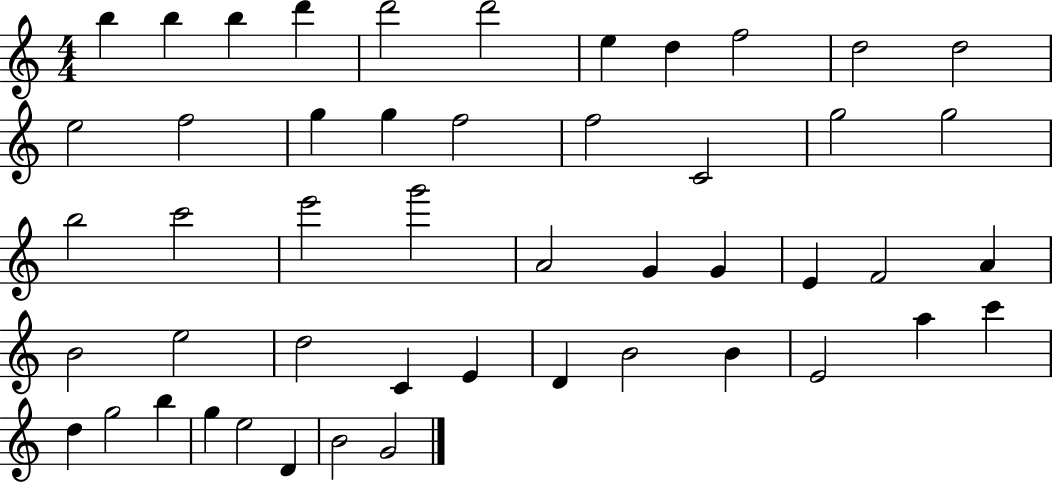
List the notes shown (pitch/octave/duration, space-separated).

B5/q B5/q B5/q D6/q D6/h D6/h E5/q D5/q F5/h D5/h D5/h E5/h F5/h G5/q G5/q F5/h F5/h C4/h G5/h G5/h B5/h C6/h E6/h G6/h A4/h G4/q G4/q E4/q F4/h A4/q B4/h E5/h D5/h C4/q E4/q D4/q B4/h B4/q E4/h A5/q C6/q D5/q G5/h B5/q G5/q E5/h D4/q B4/h G4/h